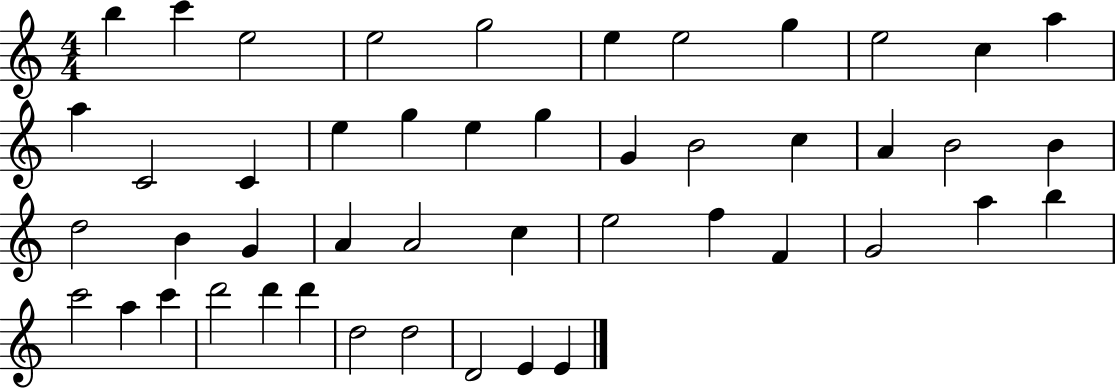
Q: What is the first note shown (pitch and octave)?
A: B5